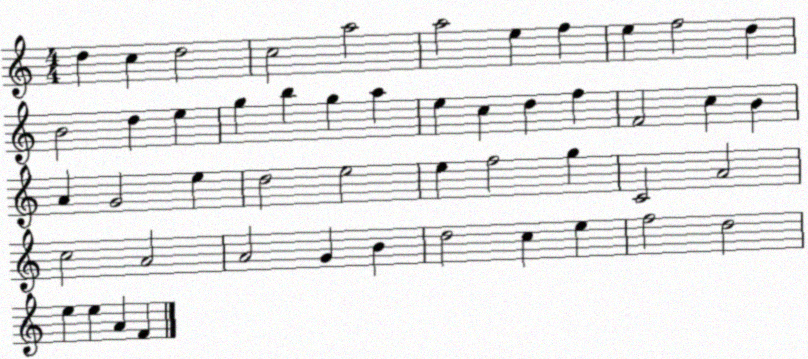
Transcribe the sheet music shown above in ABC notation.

X:1
T:
M:4/4
L:1/8
K:C
d2 c2 d4 | c4 a4 | a4 e2 f2 | e2 f4 d2 |
B4 d2 e2 | g2 b2 g2 a2 | e2 c2 d2 f2 | F4 c2 B2 |
A2 G4 e2 | d4 e4 | e2 f4 g2 | C4 A4 |
c4 A4 | A4 G2 B2 | d4 c2 e2 | f4 d4 |
e2 e2 A2 F2 |]